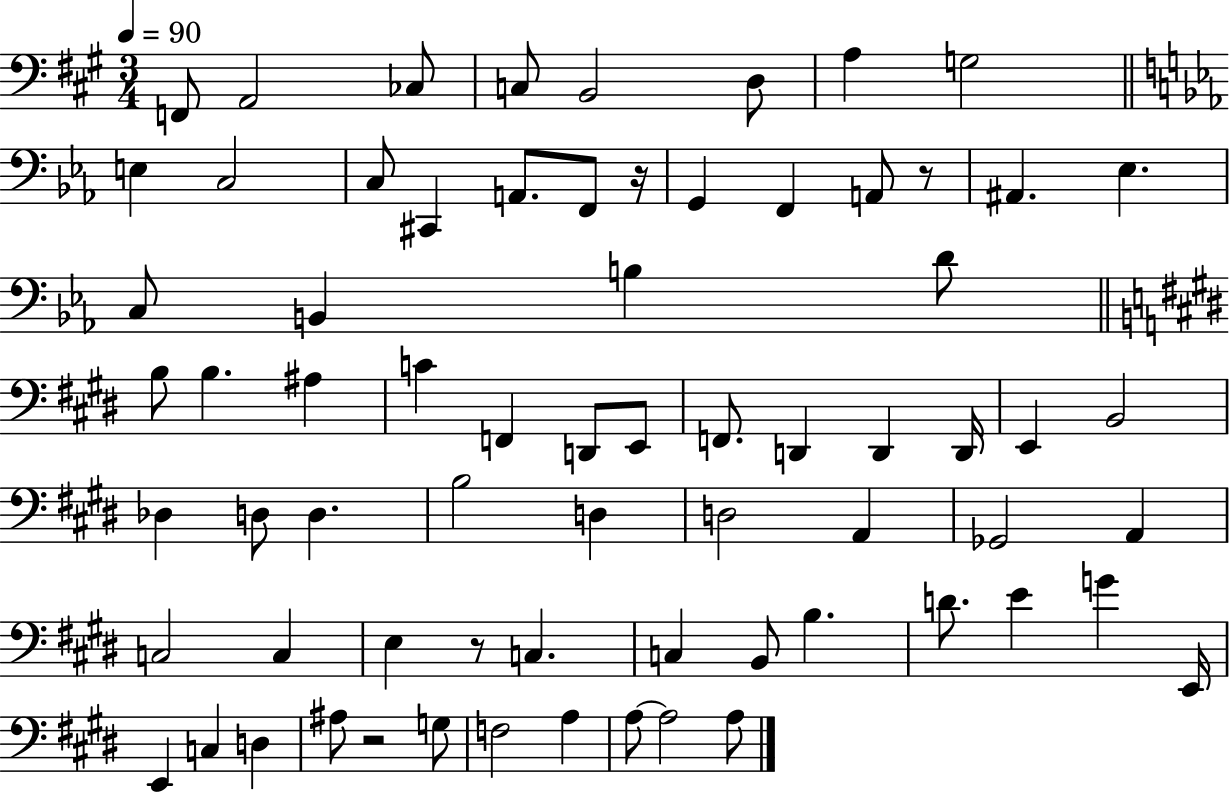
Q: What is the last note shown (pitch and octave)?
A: A3